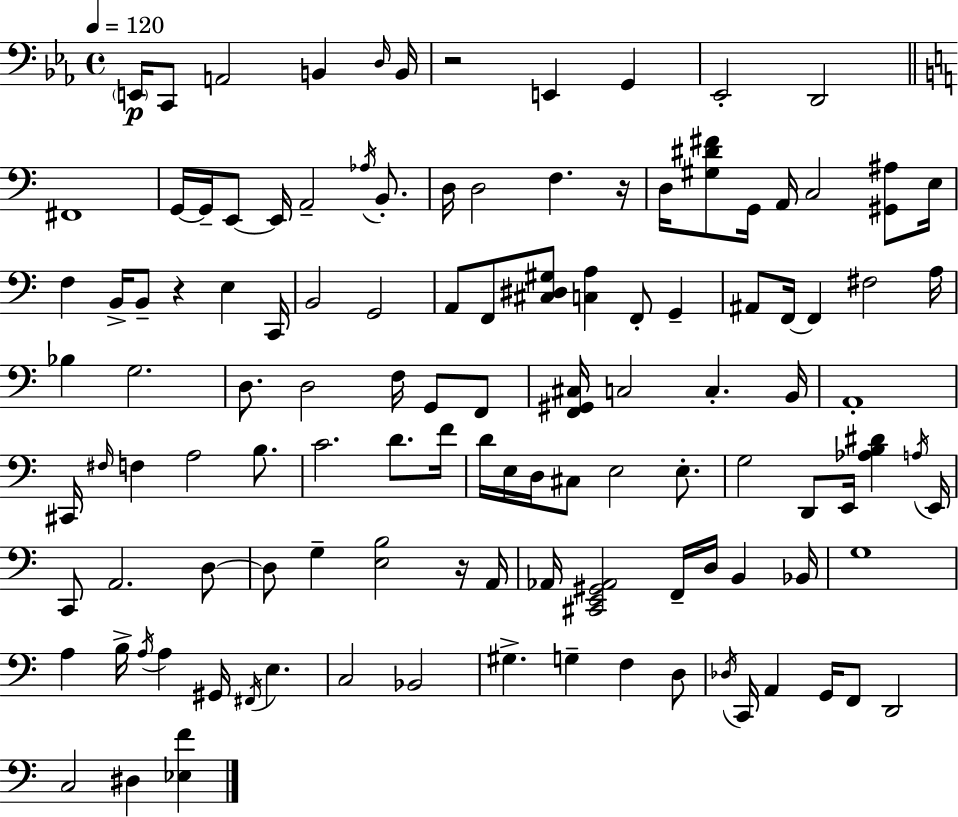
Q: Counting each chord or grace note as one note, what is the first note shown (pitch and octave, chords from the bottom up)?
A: E2